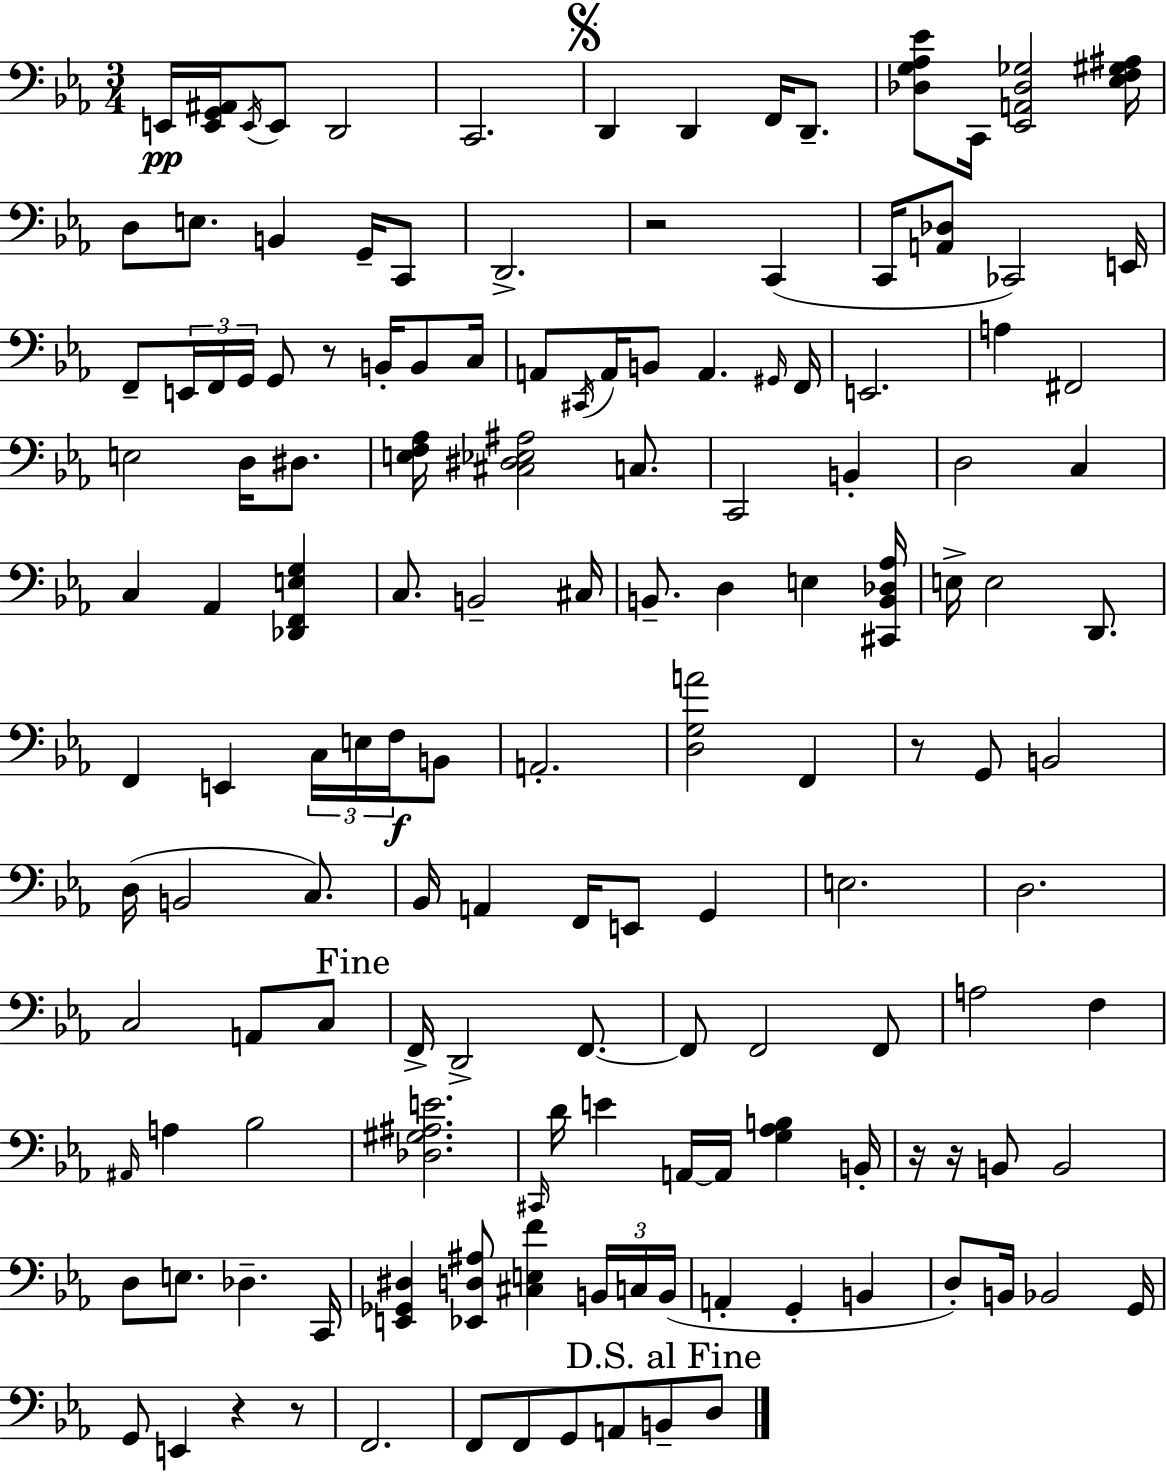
X:1
T:
M:3/4
L:1/8
K:Eb clef=bass
!pp!=E,,/2 [=E,,G,,^A,,]/2 {/=E,,/2} =E,, D,,4 | C,,6 !segno!| D,,2 D,,2 F,,/2 !tenuto!D,,3/2 | [_D,G,A,E] C,,/2 [E,,=A,,_D,_G,]4 [E,F,^G,^A,]/2 |
D, =E,3/2 =B,,2 !tenuto!G,,/2 C,, | !accent!D,,6 | z4 (C,,2 | C,,/2 [=A,,_D,] _C,,4) =E,,/2 |
!tenuto!F,, (3=E,,/2 F,,/2 G,,/2 G,, z .=B,,/2 =B,, C,/2 | =A,, {/^C,,/2} =A,,/2 =B,, =A,,3 {^G,,/2} F,,/2 | =E,,6 | =A,2 ^F,,4 |
=E,4 D,/2 ^D,3/2 | [=E,F,A,]/2 [^C,^D,_E,^A,]4 =C,3/2 | C,,4 .=B,,2 | D,4 C,2 |
C,2 A,,2 [_D,,F,,=E,G,]2 | C,3/2 !tenuto!=B,,4 ^C,/2 | !tenuto!=B,,3/2 D,2 =E,2 [^C,,=B,,_D,A,]/2 | !accent!=E,/2 =E,4 D,,3/2 |
F,,2 =E,,2 (3C,/2 =E,/2 !f!F,/2 =B,, | .=A,,6 | [D,G,=A]4 F,,2 | z G,, =B,,4 |
(D,/2 =B,,4 C,3/2) | B,,/2 =A,,2 F,,/2 =E,, G,,2 | =E,6 | D,6 |
C,4 =A,, C, "^Fine"| !accent!F,,/2 !accent!D,,4 F,,3/2- | F,, F,,4 F,, | =A,4 F,2 |
{^A,,/2} =A,2 B,4 | [_D,^G,^A,=E]6 | {^C,,/2} D/2 =E2 =A,,/2- =A,,/2 [G,_A,=B,]2 .=B,,/2 | z/2 z/2 =B,, =B,,4 |
D, =E,3/2 !tenuto!_D,3 C,,/2 | [=E,,_G,,^D,]2 [_E,,=D,^A,] [^C,=E,F]2 (3=B,,/2 =C,/2 (=B,,/2 | .=A,,2 .G,,2 =B,,2 | .D,) =B,,/2 _B,,4 G,,/2 |
G,, =E,,2 z2 z | F,,6 | F,, F,, G,, =A,, !tenuto!=B,, D, "^D.S. al Fine"|]